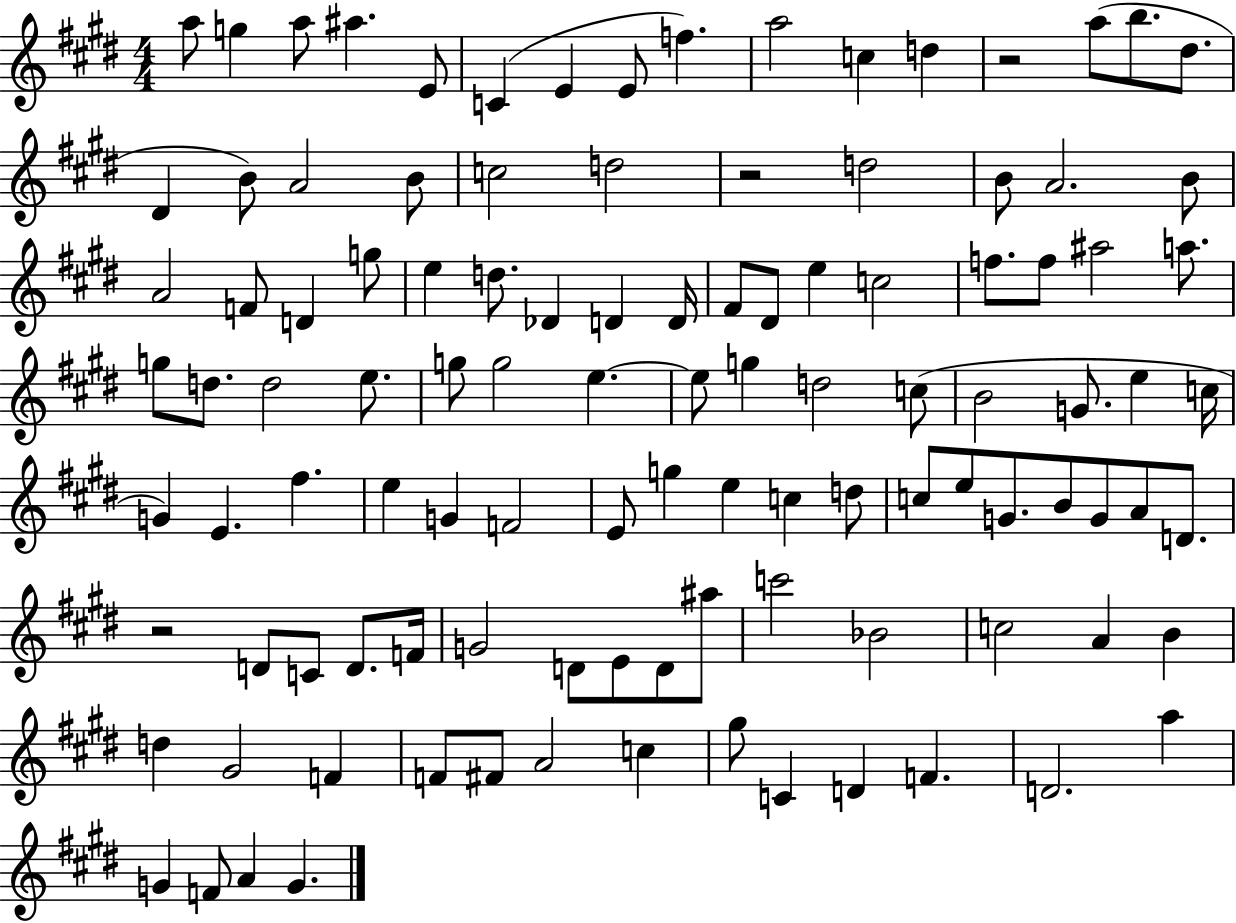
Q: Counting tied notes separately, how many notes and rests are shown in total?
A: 109